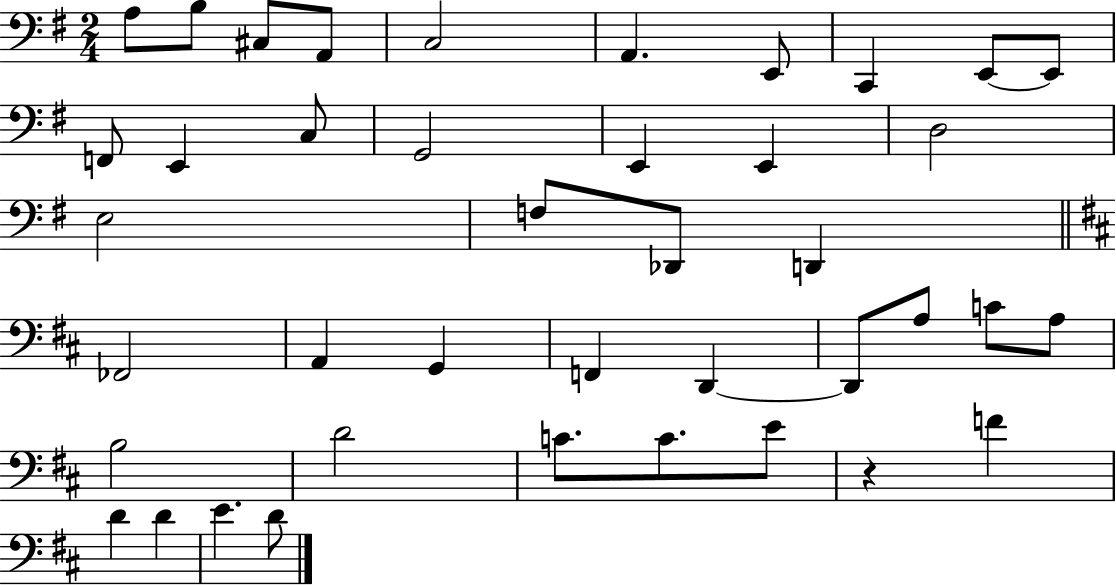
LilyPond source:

{
  \clef bass
  \numericTimeSignature
  \time 2/4
  \key g \major
  a8 b8 cis8 a,8 | c2 | a,4. e,8 | c,4 e,8~ e,8 | \break f,8 e,4 c8 | g,2 | e,4 e,4 | d2 | \break e2 | f8 des,8 d,4 | \bar "||" \break \key d \major fes,2 | a,4 g,4 | f,4 d,4~ | d,8 a8 c'8 a8 | \break b2 | d'2 | c'8. c'8. e'8 | r4 f'4 | \break d'4 d'4 | e'4. d'8 | \bar "|."
}